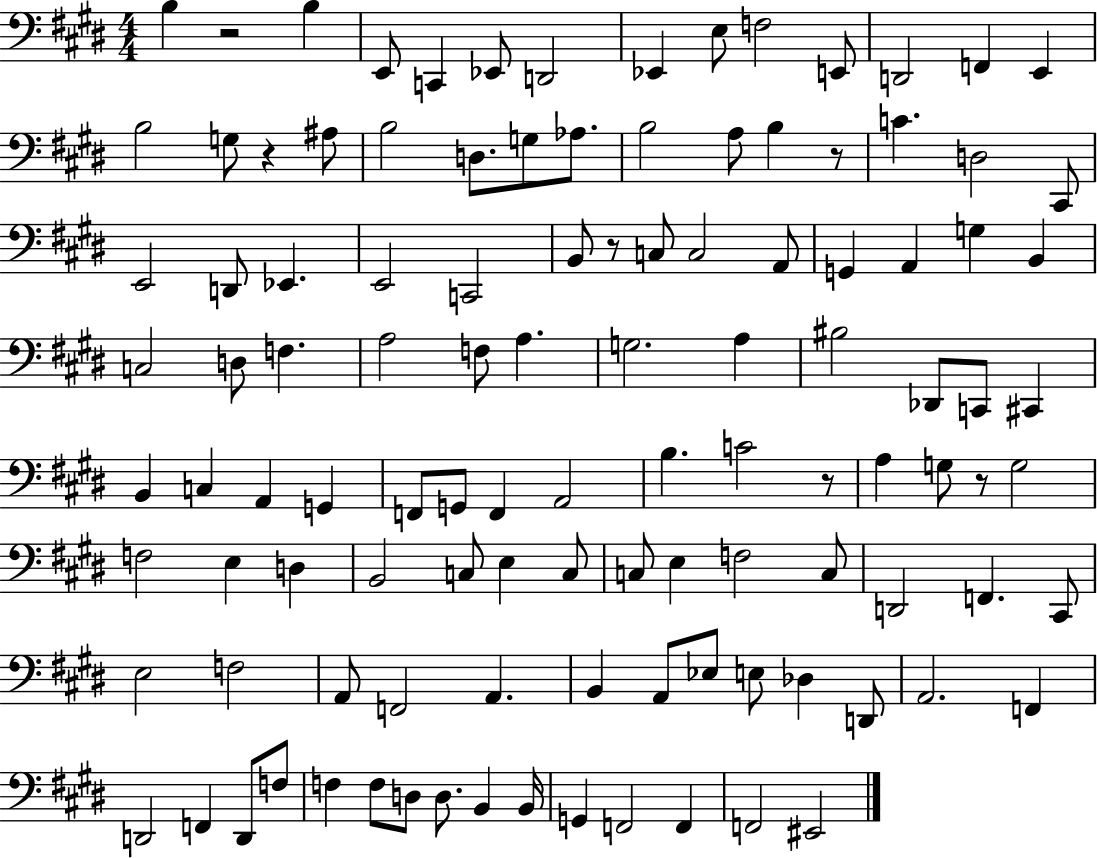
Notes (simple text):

B3/q R/h B3/q E2/e C2/q Eb2/e D2/h Eb2/q E3/e F3/h E2/e D2/h F2/q E2/q B3/h G3/e R/q A#3/e B3/h D3/e. G3/e Ab3/e. B3/h A3/e B3/q R/e C4/q. D3/h C#2/e E2/h D2/e Eb2/q. E2/h C2/h B2/e R/e C3/e C3/h A2/e G2/q A2/q G3/q B2/q C3/h D3/e F3/q. A3/h F3/e A3/q. G3/h. A3/q B#3/h Db2/e C2/e C#2/q B2/q C3/q A2/q G2/q F2/e G2/e F2/q A2/h B3/q. C4/h R/e A3/q G3/e R/e G3/h F3/h E3/q D3/q B2/h C3/e E3/q C3/e C3/e E3/q F3/h C3/e D2/h F2/q. C#2/e E3/h F3/h A2/e F2/h A2/q. B2/q A2/e Eb3/e E3/e Db3/q D2/e A2/h. F2/q D2/h F2/q D2/e F3/e F3/q F3/e D3/e D3/e. B2/q B2/s G2/q F2/h F2/q F2/h E#2/h